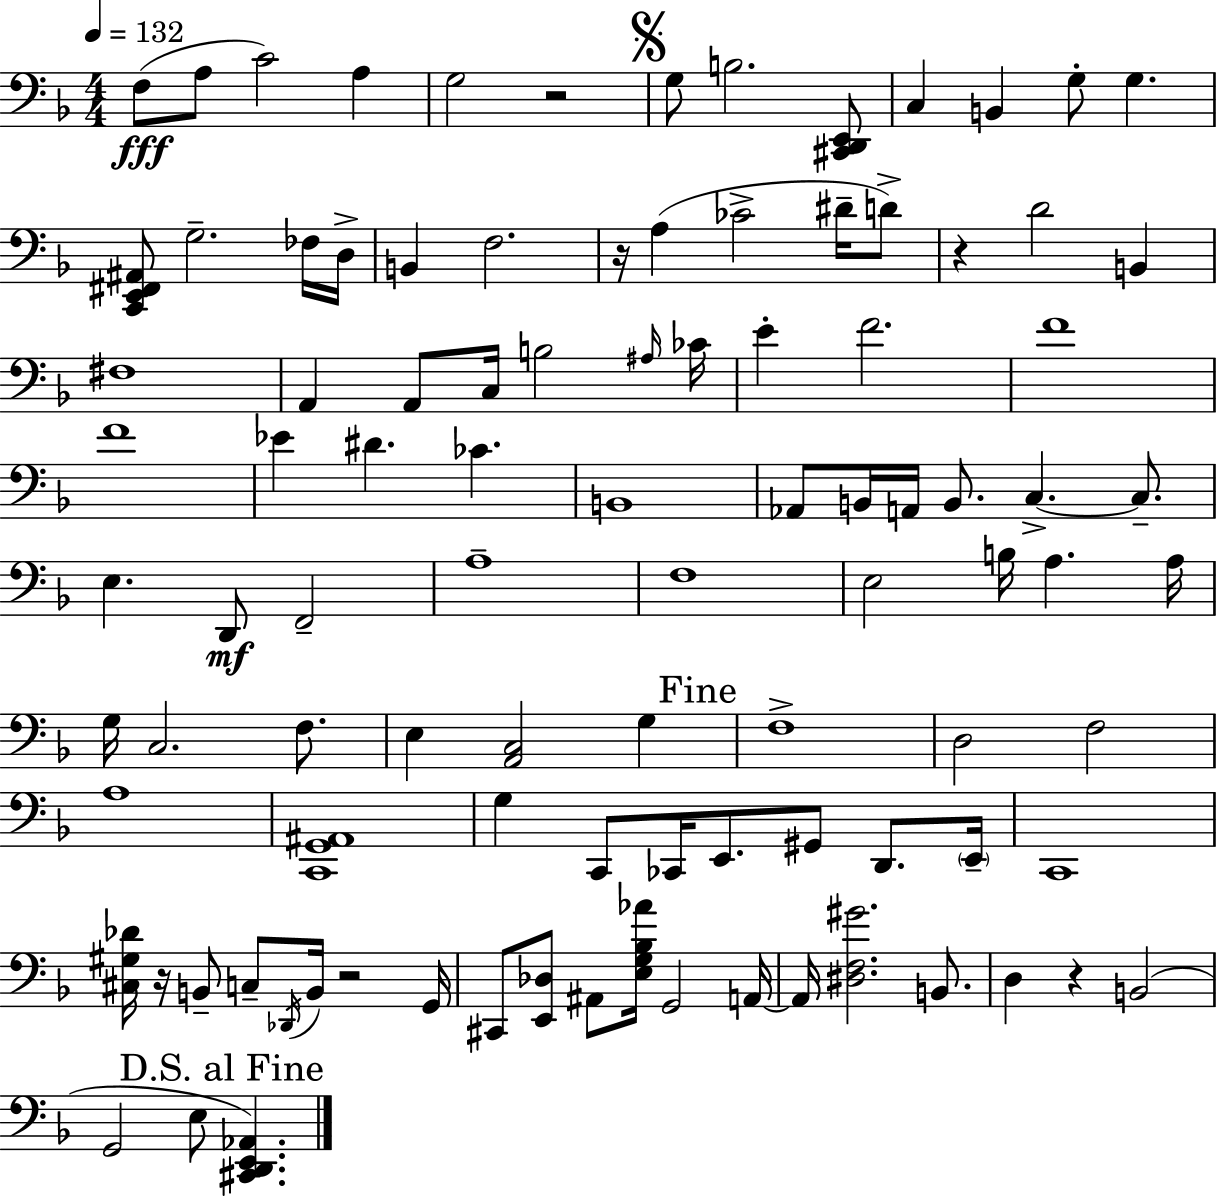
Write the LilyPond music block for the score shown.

{
  \clef bass
  \numericTimeSignature
  \time 4/4
  \key d \minor
  \tempo 4 = 132
  f8(\fff a8 c'2) a4 | g2 r2 | \mark \markup { \musicglyph "scripts.segno" } g8 b2. <cis, d, e,>8 | c4 b,4 g8-. g4. | \break <c, e, fis, ais,>8 g2.-- fes16 d16-> | b,4 f2. | r16 a4( ces'2-> dis'16-- d'8->) | r4 d'2 b,4 | \break fis1 | a,4 a,8 c16 b2 \grace { ais16 } ces'16 | e'4-. f'2. | f'1 | \break f'1 | ees'4 dis'4. ces'4. | b,1 | aes,8 b,16 a,16 b,8. c4.->~ c8.-- | \break e4. d,8\mf f,2-- | a1-- | f1 | e2 b16 a4. a16 | \break g16 c2. f8. | e4 <a, c>2 g4 | \once \override Score.RehearsalMark.break-visibility = #begin-of-line-invisible \once \override Score.RehearsalMark.self-alignment-X = #RIGHT \mark "Fine" f1-> | d2 f2 | \break a1 | <c, g, ais,>1 | g4 c,8 ces,16 e,8. gis,8 d,8. \parenthesize e,16-- | c,1 | \break <cis gis des'>16 r16 b,8-- c8-- \acciaccatura { des,16 } b,16 r2 g,16 | cis,8 <e, des>8 ais,8 <e g bes aes'>16 g,2 a,16~ | a,16 <dis f gis'>2. b,8. | d4 r4 b,2( | \break g,2 e8 <cis, d, e, aes,>4.) | \once \override Score.RehearsalMark.break-visibility = #begin-of-line-invisible \once \override Score.RehearsalMark.self-alignment-X = #RIGHT \mark "D.S. al Fine" \bar "|."
}